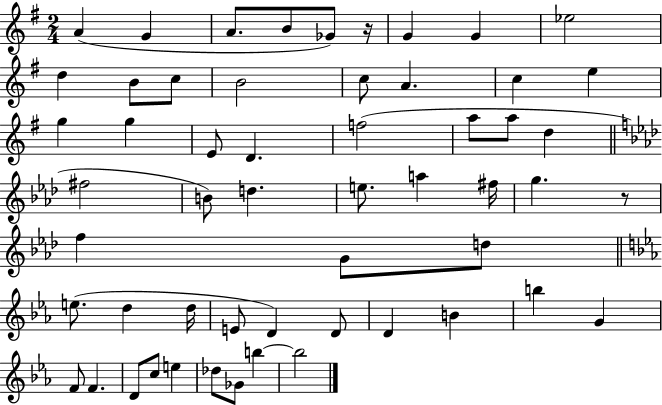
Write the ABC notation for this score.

X:1
T:
M:2/4
L:1/8
K:G
(A2 G2 | A3/2 B _G) z/2 | G2 G2 | _e4 |
d2 B c | B4 | c A3 | c2 e2 |
g2 g2 | E D3 | (=f4 | a a d2 ||
K:Ab
^f4 | =B) =d3 | =e3/2 =a2 ^f/2 | g3 z |
f2 G =d ||
K:Eb
(=e3/2 d2 d/2 | =E D2) D | D2 =B2 | =b2 G2 |
F F3 | D c =e2 | _d _G =b2- | =b4 |]